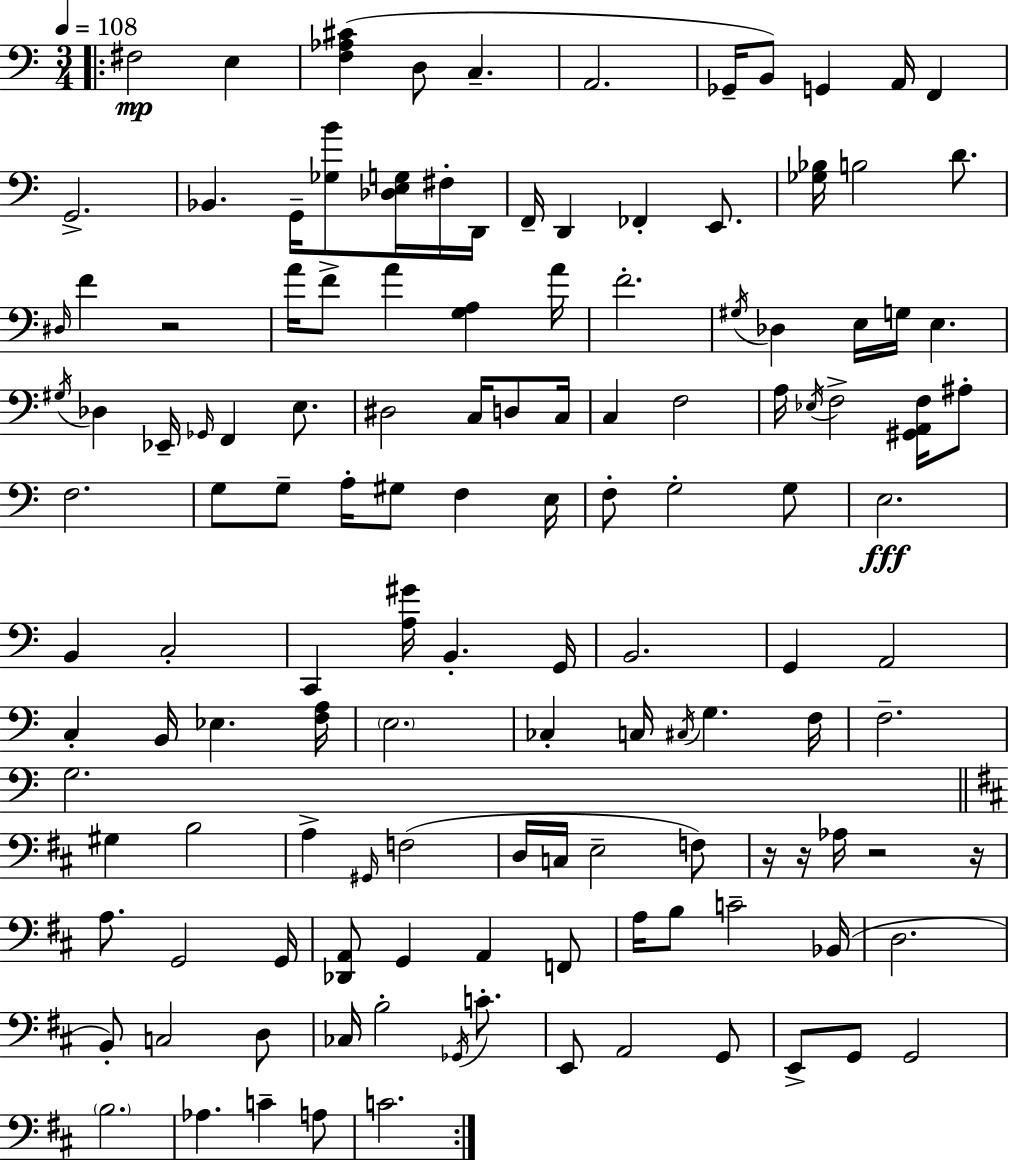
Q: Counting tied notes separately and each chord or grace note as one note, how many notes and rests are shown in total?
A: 132